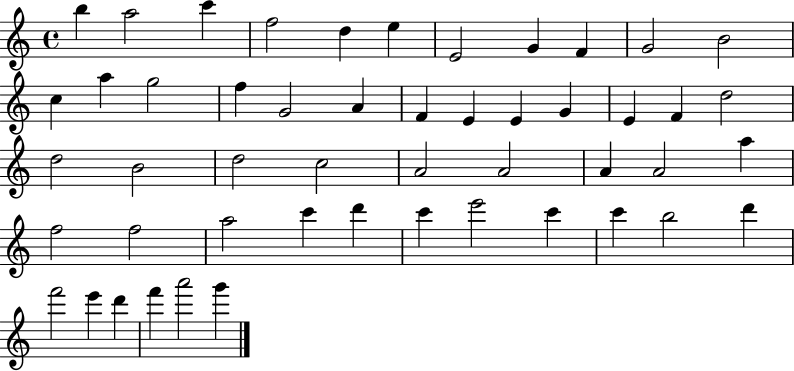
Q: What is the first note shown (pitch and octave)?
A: B5